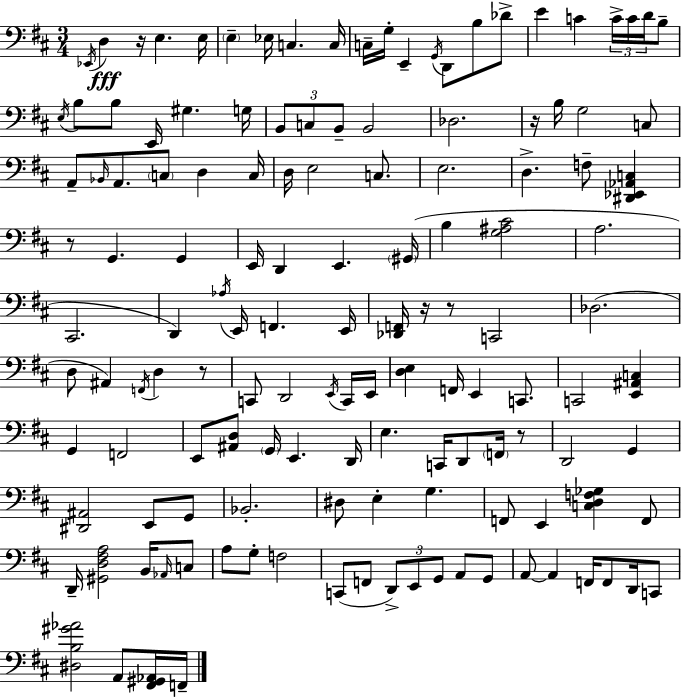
X:1
T:
M:3/4
L:1/8
K:D clef=bass
{/_E,,/2} !fff!D,2 z/2 =E,3 =E,/2 | !tenuto!E,2 _E,/2 =C,3 =C,/2 | !tenuto!=C,/2 .G,/2 !tenuto!E,,2 {/G,,/2} D,, B, !accent!_D | E2 =C2 (3!accent!=C/2 =C/2 D/2 !tenuto!B, |
{/E,/2} B, B, E,,/2 ^G,3 =G,/2 | (3B,, =C, !tenuto!B,, B,,4 | _D,6 | z/2 B,/2 G,4 =C, |
!tenuto!A,, {_B,,/2} A,,3/2 =C, D,2 =C,/2 | D,/2 E,4 =C,3/2 | E,6 | !accent!D,3 !tenuto!=F, [^D,,_E,,_A,,=C,]2 |
z G,,3 G,,2 | E,,/2 D,,2 E,,3 (^G,,/2 | B,2 [G,^A,C]4 | A,6 |
C,,6 | D,,2) {/_A,/2} E,,/2 =F,,3 E,,/2 | [_D,,=F,,]/2 z/2 z =C,,4 | (_D,6 |
D, ^A,,2) {/=F,,/2} D,2 z | =C,, D,,4 {/E,,/2} =C,,/2 E,,/2 | [D,E,]2 =F,,/2 E,,2 =C,,3/2 | =C,,4 [E,,^A,,=C,]2 |
G,,2 =F,,4 | E,, [^A,,D,] G,,/2 E,,3 D,,/2 | E,3 =C,,/2 D,, =F,,/2 z | D,,4 G,,2 |
[^D,,^A,,]4 E,, G,, | ._B,,6 | ^D, .E,2 G,3 | =F,, E,,2 [=C,D,=F,_G,]2 =F,, |
!tenuto!D,,/2 [^G,,D,F,A,]4 B,,/2 {_A,,/2} =C, | A, .G, =F,4 | (=C,, =F,, (3!accent!D,,) E,, G,, A,, G,, | A,,- A,,2 =F,,/2 =F,, D,,/2 =C,, |
[^D,B,^G_A]4 =A,, [F,,^G,,_A,,]/2 !tenuto!=F,,/2 |]